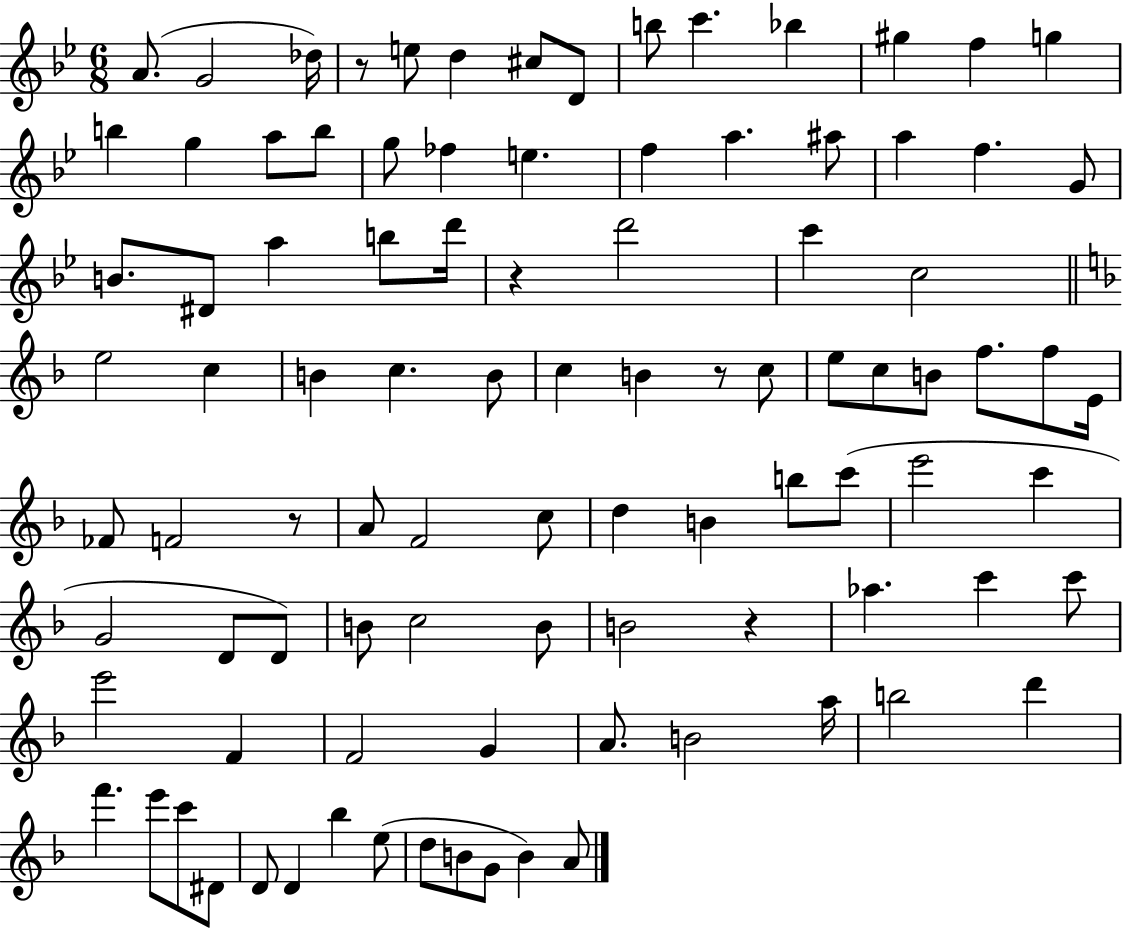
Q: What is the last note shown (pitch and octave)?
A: A4